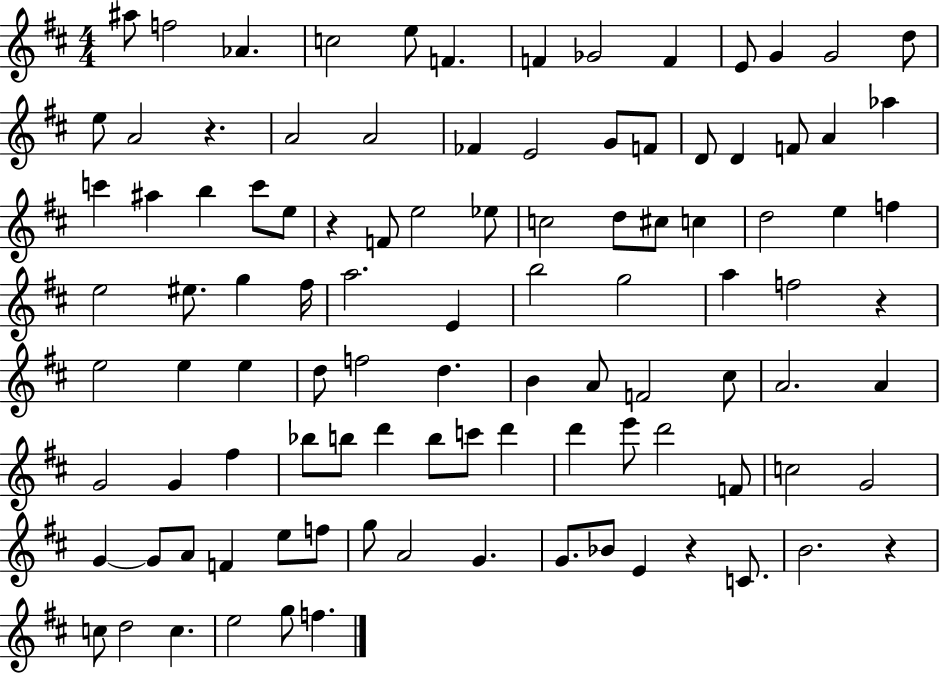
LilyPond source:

{
  \clef treble
  \numericTimeSignature
  \time 4/4
  \key d \major
  ais''8 f''2 aes'4. | c''2 e''8 f'4. | f'4 ges'2 f'4 | e'8 g'4 g'2 d''8 | \break e''8 a'2 r4. | a'2 a'2 | fes'4 e'2 g'8 f'8 | d'8 d'4 f'8 a'4 aes''4 | \break c'''4 ais''4 b''4 c'''8 e''8 | r4 f'8 e''2 ees''8 | c''2 d''8 cis''8 c''4 | d''2 e''4 f''4 | \break e''2 eis''8. g''4 fis''16 | a''2. e'4 | b''2 g''2 | a''4 f''2 r4 | \break e''2 e''4 e''4 | d''8 f''2 d''4. | b'4 a'8 f'2 cis''8 | a'2. a'4 | \break g'2 g'4 fis''4 | bes''8 b''8 d'''4 b''8 c'''8 d'''4 | d'''4 e'''8 d'''2 f'8 | c''2 g'2 | \break g'4~ g'8 a'8 f'4 e''8 f''8 | g''8 a'2 g'4. | g'8. bes'8 e'4 r4 c'8. | b'2. r4 | \break c''8 d''2 c''4. | e''2 g''8 f''4. | \bar "|."
}